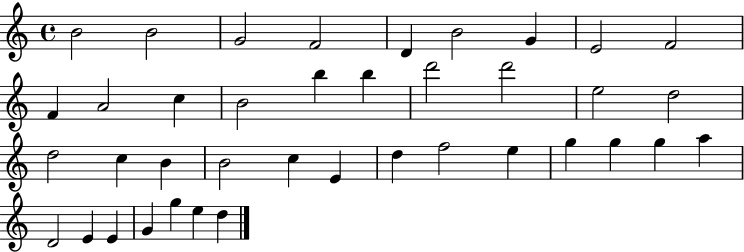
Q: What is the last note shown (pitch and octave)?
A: D5